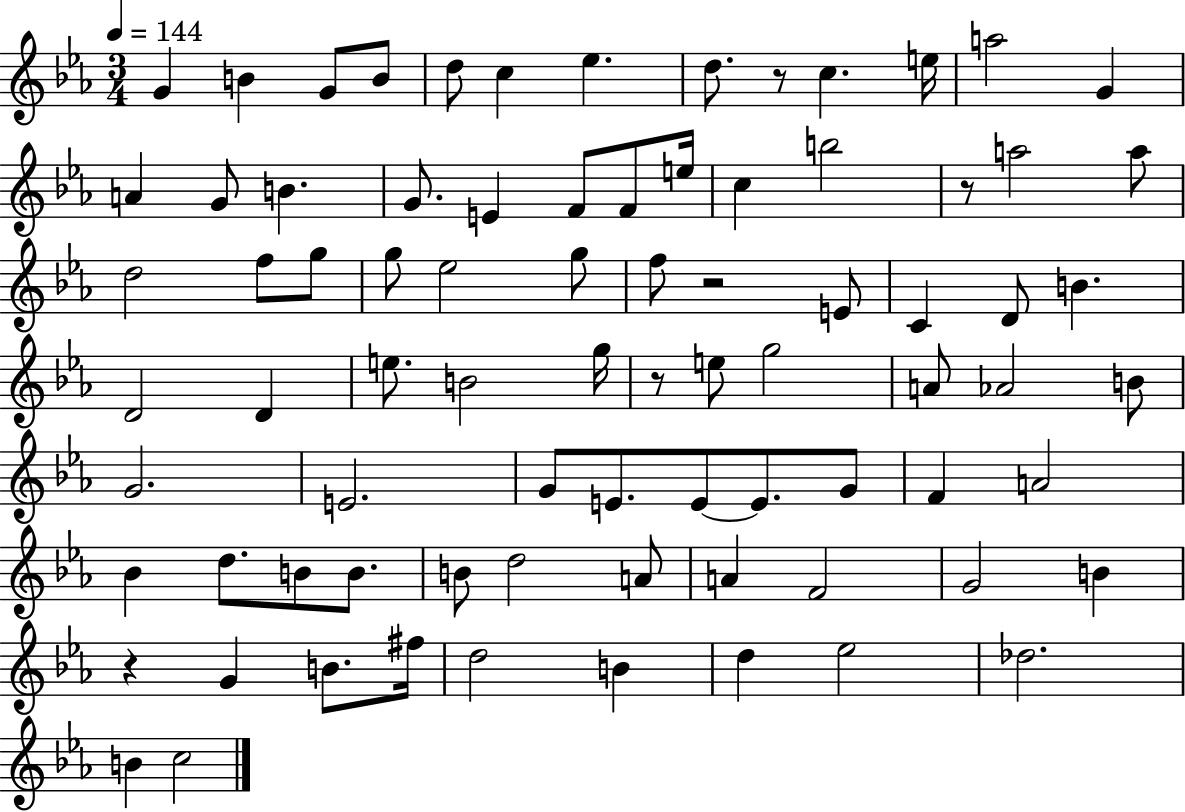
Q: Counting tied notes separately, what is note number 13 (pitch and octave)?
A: A4